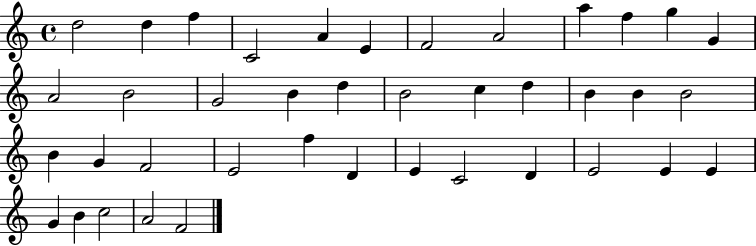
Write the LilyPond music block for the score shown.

{
  \clef treble
  \time 4/4
  \defaultTimeSignature
  \key c \major
  d''2 d''4 f''4 | c'2 a'4 e'4 | f'2 a'2 | a''4 f''4 g''4 g'4 | \break a'2 b'2 | g'2 b'4 d''4 | b'2 c''4 d''4 | b'4 b'4 b'2 | \break b'4 g'4 f'2 | e'2 f''4 d'4 | e'4 c'2 d'4 | e'2 e'4 e'4 | \break g'4 b'4 c''2 | a'2 f'2 | \bar "|."
}